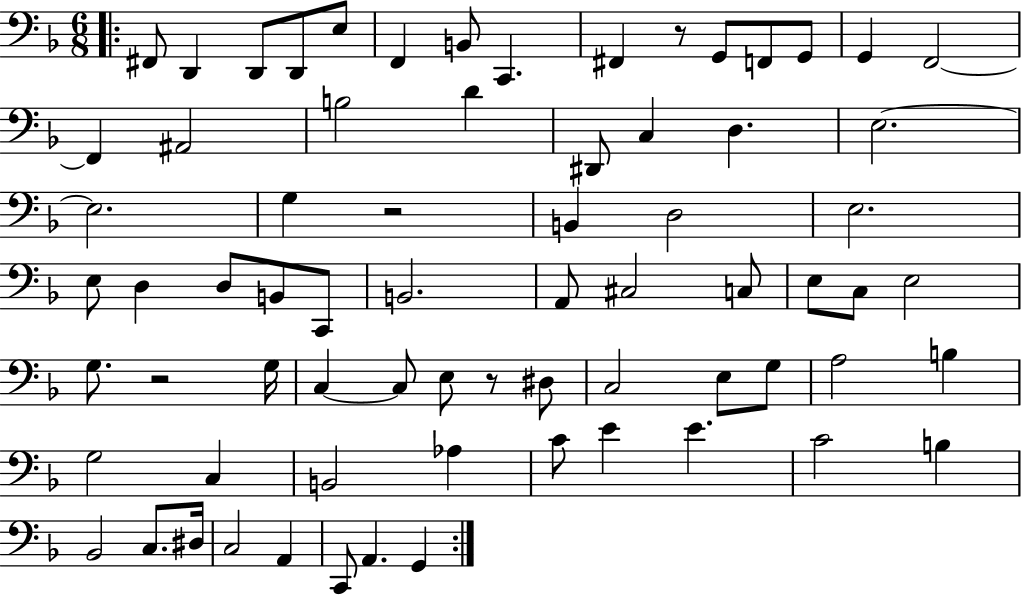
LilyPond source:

{
  \clef bass
  \numericTimeSignature
  \time 6/8
  \key f \major
  \repeat volta 2 { \bar ".|:" fis,8 d,4 d,8 d,8 e8 | f,4 b,8 c,4. | fis,4 r8 g,8 f,8 g,8 | g,4 f,2~ | \break f,4 ais,2 | b2 d'4 | dis,8 c4 d4. | e2.~ | \break e2. | g4 r2 | b,4 d2 | e2. | \break e8 d4 d8 b,8 c,8 | b,2. | a,8 cis2 c8 | e8 c8 e2 | \break g8. r2 g16 | c4~ c8 e8 r8 dis8 | c2 e8 g8 | a2 b4 | \break g2 c4 | b,2 aes4 | c'8 e'4 e'4. | c'2 b4 | \break bes,2 c8. dis16 | c2 a,4 | c,8 a,4. g,4 | }
}